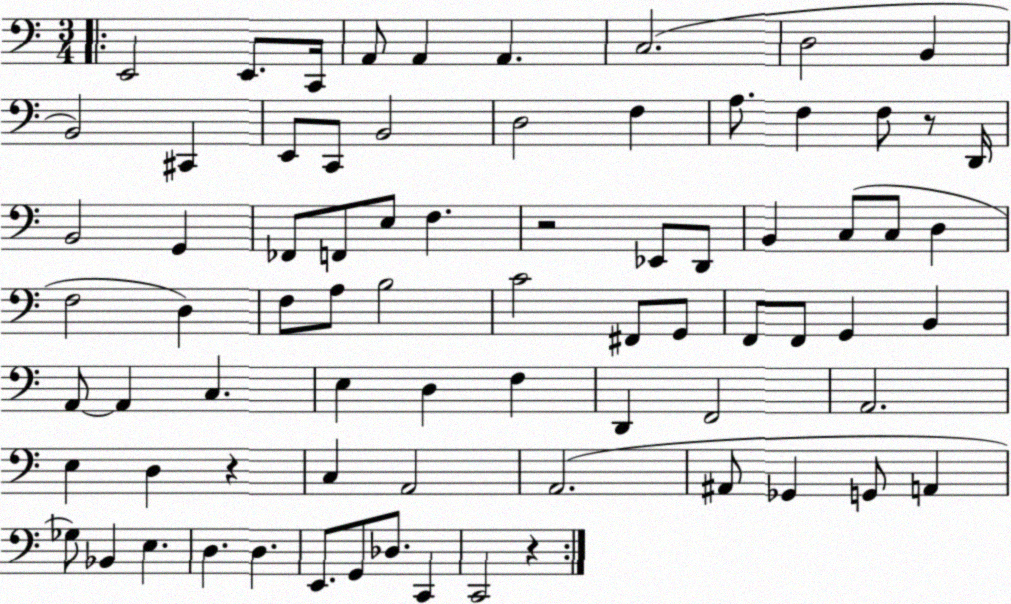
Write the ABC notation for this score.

X:1
T:
M:3/4
L:1/8
K:C clef=bass
|: E,,4 E,,3/2 C,,/2 | A,, A,,2 A,,3 | (C,6 | D,4 B,,2 |
B,,4) ^C,,2 | E,, C,, B,,4 | D,4 F,2 | A,3/2 F,2 F, z D,,/2 |
B,,4 G,,2 | _F,, =F,, E, =F,3 | z4 _E,, D,, | B,,2 (C, C, D,2 |
F,4 D,2) | F, A, B,4 | C4 ^F,, G,, | F,, F,, G,,2 B,,2 |
A,,- A,,2 C,3 | E,2 D,2 F,2 | D,,2 F,,4 | A,,6 |
E,2 D,2 z2 | C,2 A,,4 | (A,,6 | ^A,, _G,,2 =G,, =A,,2 |
_G,) _B,,2 E,3 | D,3 D,3 | E,,3/2 G,, _D,3/2 C,,2 | C,,4 z2 :|